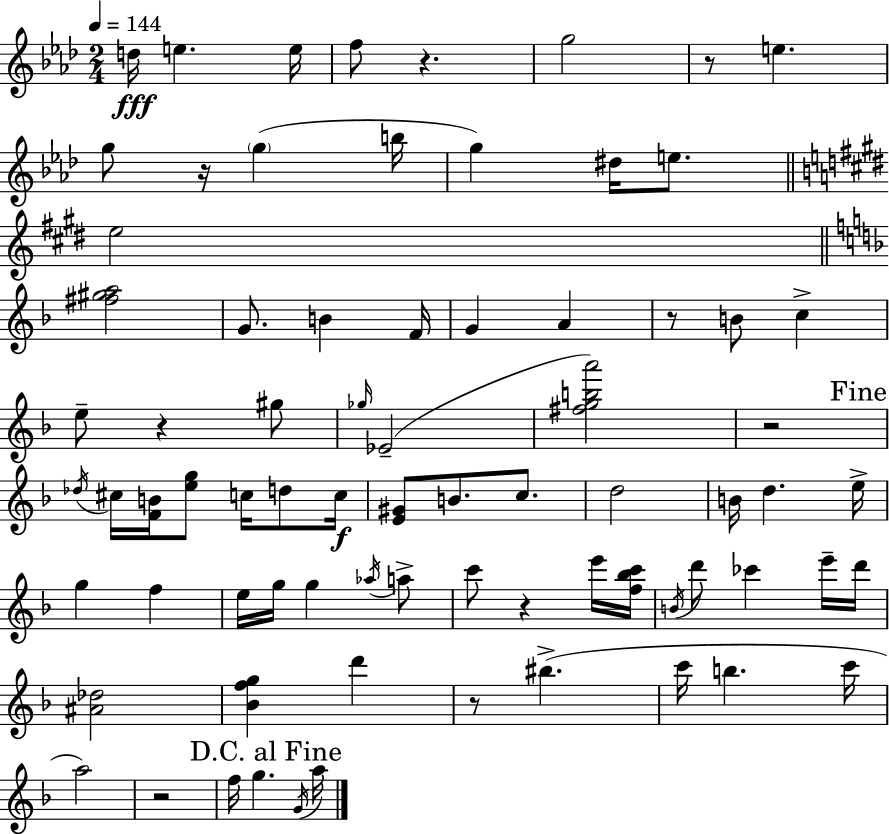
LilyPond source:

{
  \clef treble
  \numericTimeSignature
  \time 2/4
  \key f \minor
  \tempo 4 = 144
  d''16\fff e''4. e''16 | f''8 r4. | g''2 | r8 e''4. | \break g''8 r16 \parenthesize g''4( b''16 | g''4) dis''16 e''8. | \bar "||" \break \key e \major e''2 | \bar "||" \break \key f \major <fis'' gis'' a''>2 | g'8. b'4 f'16 | g'4 a'4 | r8 b'8 c''4-> | \break e''8-- r4 gis''8 | \grace { ges''16 }( ees'2-- | <fis'' g'' b'' a'''>2) | r2 | \break \once \override Score.RehearsalMark.break-visibility = #begin-of-line-invisible \once \override Score.RehearsalMark.self-alignment-X = #RIGHT \mark "Fine" \acciaccatura { des''16 } cis''16 <f' b'>16 <e'' g''>8 c''16 d''8 c''16\f | <e' gis'>8 b'8. c''8. | d''2 | b'16 d''4. e''16-> | \break g''4 f''4 | e''16 g''16 g''4 \acciaccatura { aes''16 } a''8-> | c'''8 r4 e'''16 <f'' bes'' c'''>16 | \acciaccatura { b'16 } d'''8 ces'''4 e'''16-- d'''16 | \break <ais' des''>2 | <bes' f'' g''>4 d'''4 | r8 bis''4.->( | c'''16 b''4. c'''16 | \break a''2) | r2 | f''16 g''4. \acciaccatura { g'16 } a''16 | \once \override Score.RehearsalMark.break-visibility = #begin-of-line-invisible \once \override Score.RehearsalMark.self-alignment-X = #RIGHT \mark "D.C. al Fine" \bar "|."
}